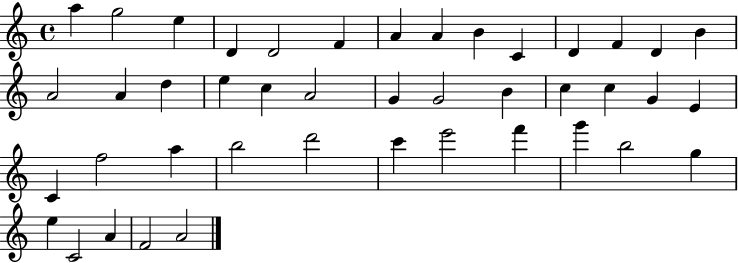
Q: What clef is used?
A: treble